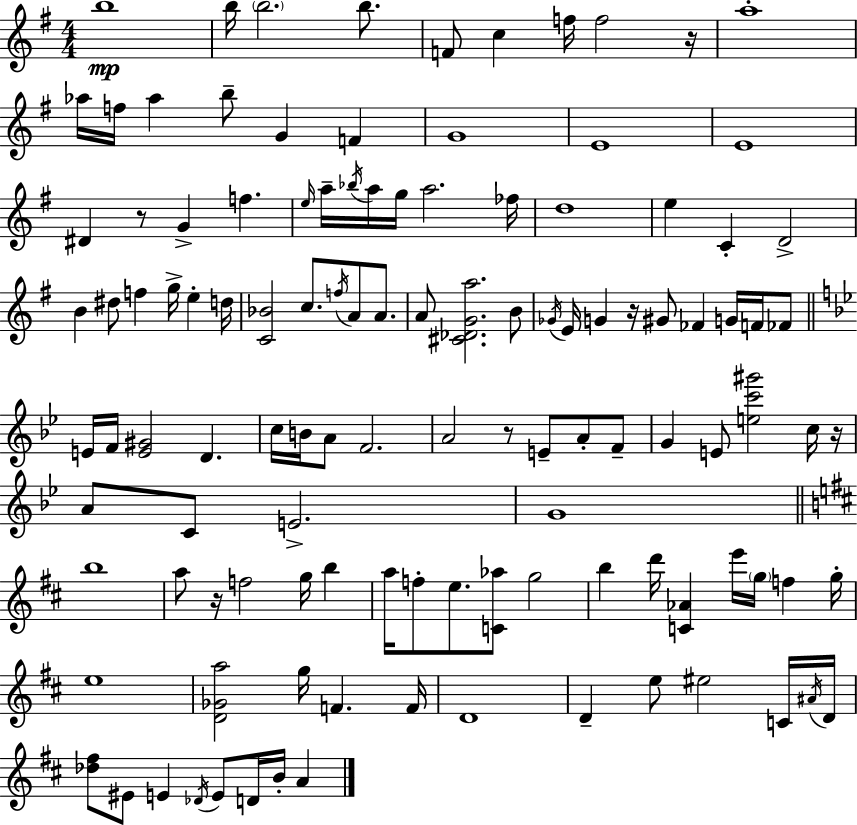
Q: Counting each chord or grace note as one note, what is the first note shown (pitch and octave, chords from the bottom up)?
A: B5